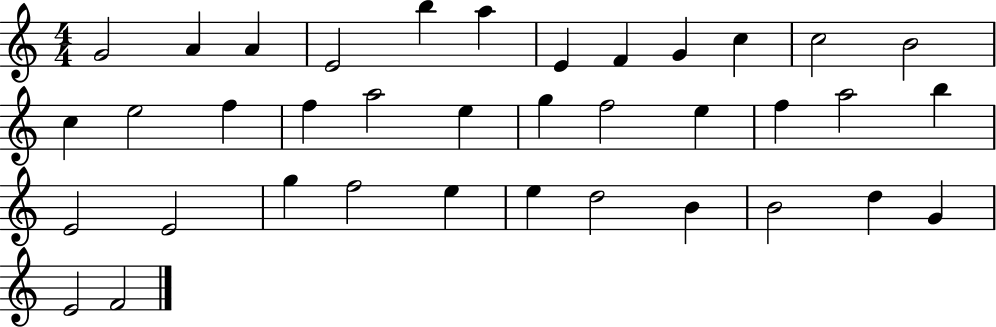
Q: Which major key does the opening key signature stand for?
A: C major